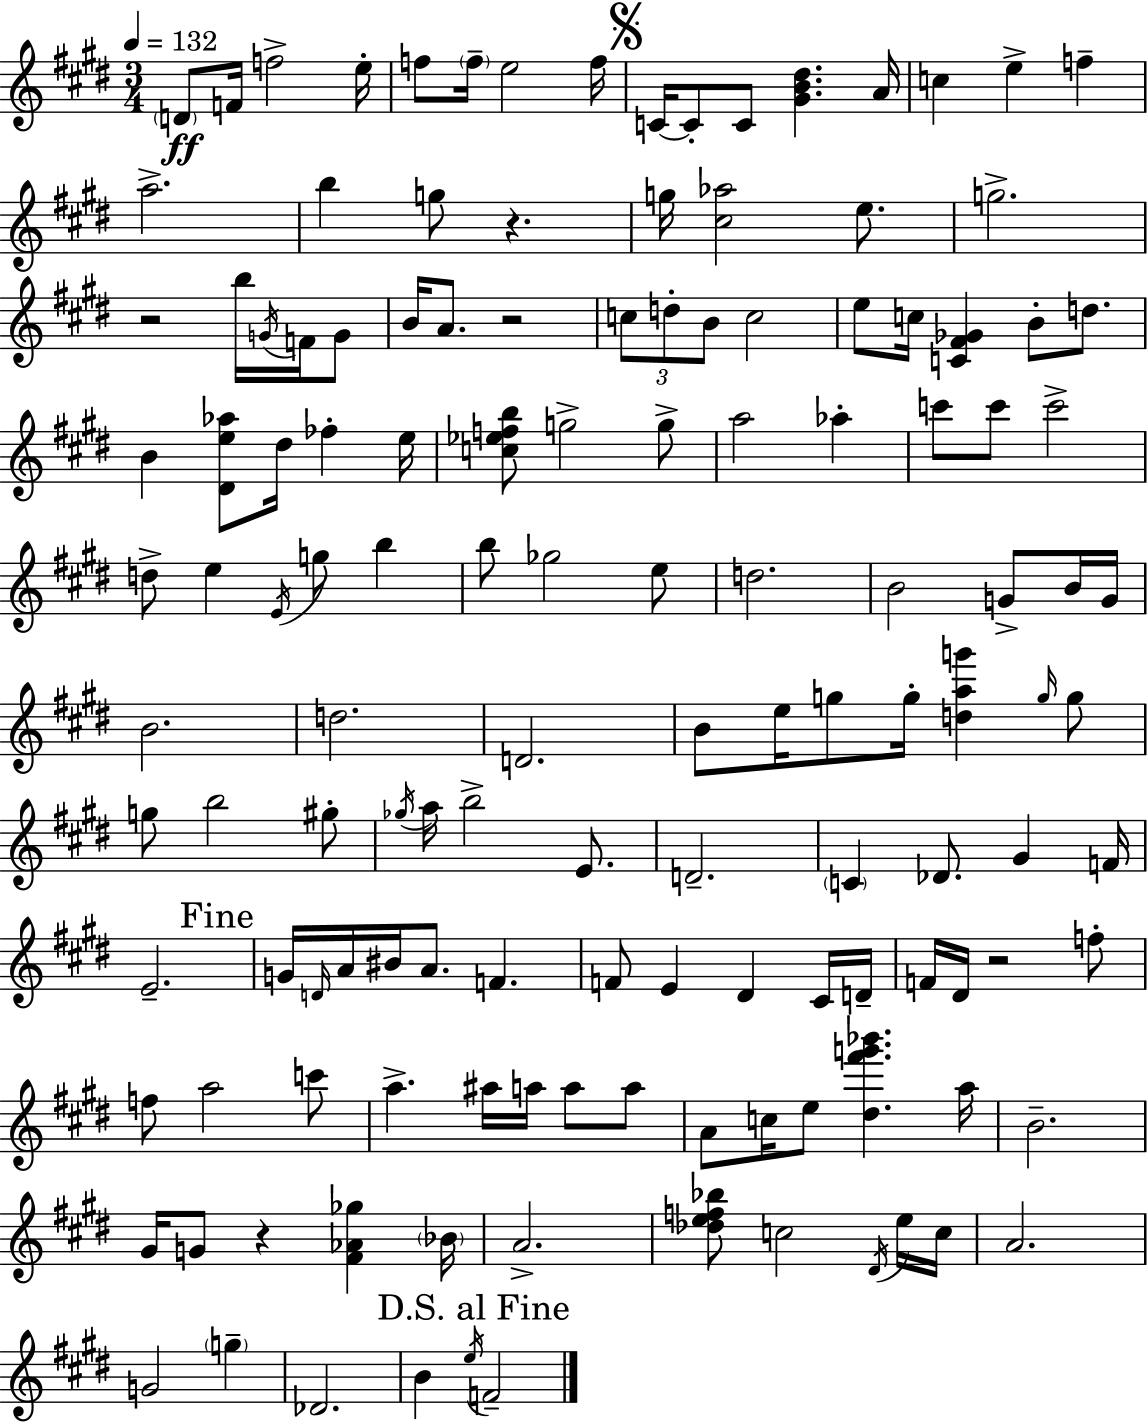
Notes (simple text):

D4/e F4/s F5/h E5/s F5/e F5/s E5/h F5/s C4/s C4/e C4/e [G#4,B4,D#5]/q. A4/s C5/q E5/q F5/q A5/h. B5/q G5/e R/q. G5/s [C#5,Ab5]/h E5/e. G5/h. R/h B5/s {G4/s} F4/s G4/e B4/s A4/e. R/h 3(C5/e D5/e B4/e) C5/h E5/e C5/s [C4,F#4,Gb4]/q B4/e D5/e. B4/q [D#4,E5,Ab5]/e D#5/s Fb5/q E5/s [C5,Eb5,F5,B5]/e G5/h G5/e A5/h Ab5/q C6/e C6/e C6/h D5/e E5/q {E4/s} G5/e B5/q B5/e Gb5/h E5/e D5/h. B4/h G4/e B4/s G4/s B4/h. D5/h. D4/h. B4/e E5/s G5/e G5/s [D5,A5,G6]/q {G5/s} G5/e G5/e B5/h G#5/e {Gb5/s} A5/s B5/h E4/e. D4/h. C4/q Db4/e. G#4/q F4/s E4/h. G4/s {D4/s} A4/s B#4/s A4/e. F4/q. F4/e E4/q D#4/q C#4/s D4/s F4/s D#4/s R/h F5/e F5/e A5/h C6/e A5/q. A#5/s A5/s A5/e A5/e A4/e C5/s E5/e [D#5,F#6,G6,Bb6]/q. A5/s B4/h. G#4/s G4/e R/q [F#4,Ab4,Gb5]/q Bb4/s A4/h. [Db5,E5,F5,Bb5]/e C5/h {D#4/s} E5/s C5/s A4/h. G4/h G5/q Db4/h. B4/q {E5/s} F4/h